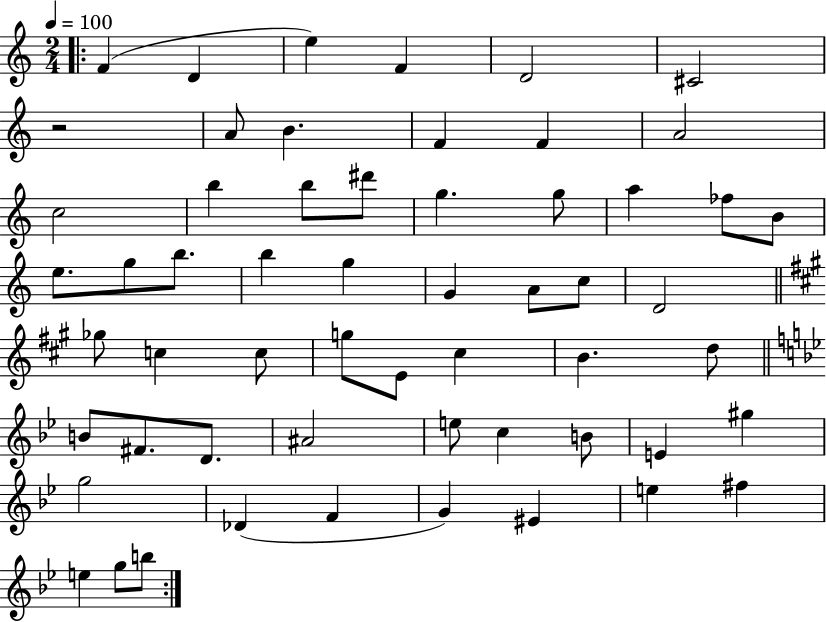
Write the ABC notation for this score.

X:1
T:
M:2/4
L:1/8
Q:1/4=100
K:C
|: (F2 D2 | e2) F2 | D4 | ^C4 |
z4 | A B3 | F2 F2 | A4 |
c4 | b2 b ^d' | g3 g | a2 _f B |
e3/2 g b3/2 | b2 g2 | G2 A c | D4 ||
K:A
_g =c2 =c | =g E c2 | B3 d ||
K:Gm
=B ^F3/2 D3/2 | ^A4 | =e c2 =B | =E2 ^g2 |
g4 | (_D2 F2 | G2) ^E2 | =e2 ^f2 |
=e2 g =b :|